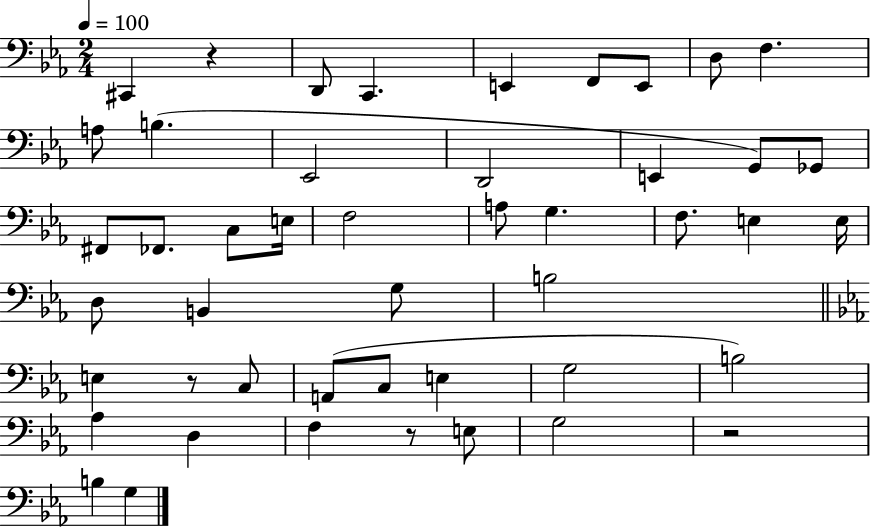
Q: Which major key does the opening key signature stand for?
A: Eb major